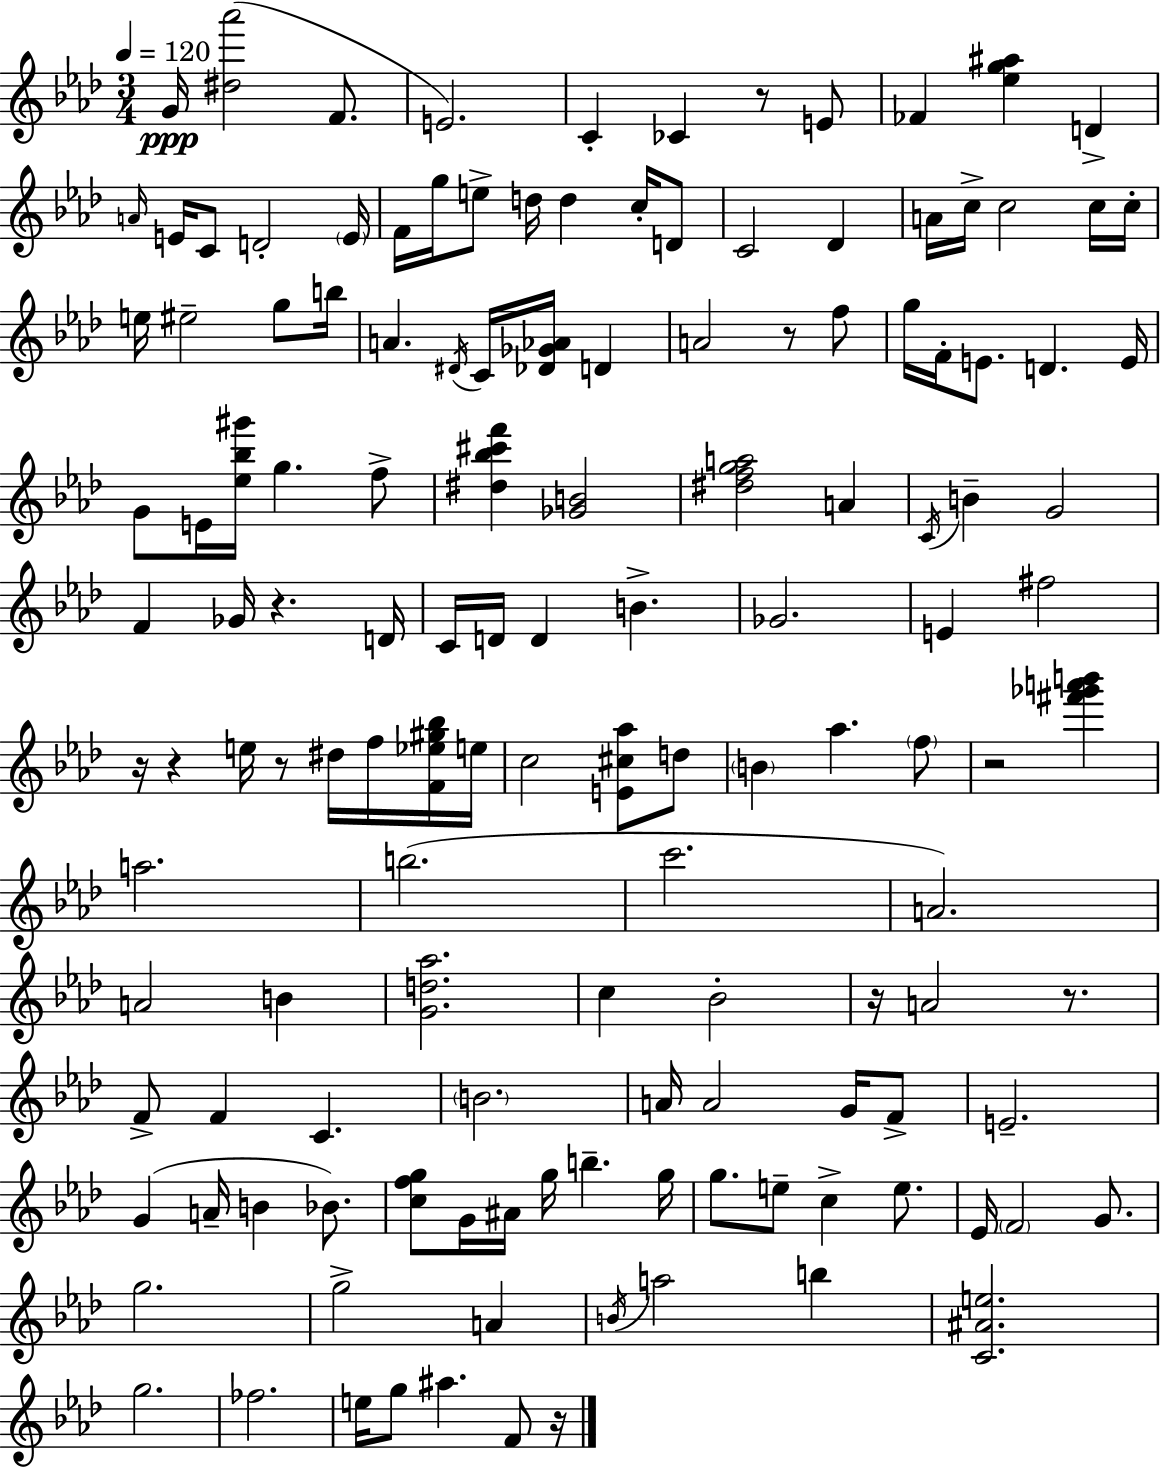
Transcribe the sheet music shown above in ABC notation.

X:1
T:
M:3/4
L:1/8
Q:1/4=120
K:Fm
!ppp!G/2 ([^da']4 F3/2 | =E6) | .C2 _C2 z =E | _F2 [eg^a]2 !accent!=D2 |
{=A/2} =E/2 C .=D4 =E/2 | F/2 g/2 !accent!=e =d/2 =d2 .c/2 =D | C4 D2 | =A/2 !accent!c/2 c4 c/2 .c/2 |
=e/2 !tenuto!^e4 g =b/2 | =A3 {/^D/2} C/2 [_D_G_A]/2 =D2 | =A4 z f | g/2 .F/2 =E3/2 =D3 =E/2 |
G =E/2 [_eb^g']/2 =g3 !accent!f | [^db^c'f']2 [_G=B]4 | [^dfg=a]4 =A2 | {/C/2} !tenuto!=B2 G4 |
F2 _G/2 z3 =D/2 | C/2 =D/2 =D2 !accent!=B3 | _G6 | =E2 ^f4 |
z/2 z2 =e/2 z ^d/2 f/2 [F_e^gb]/2 =e/2 | c4 [=E^ca] =d | =B2 a3 f | z4 [^f'_g'=a'=b']2 |
=a6 | (=b6 | c'6 | =A6) |
=A4 =B2 | [G=da]6 | c2 .B4 | z/2 =A4 z3/2 |
!accent!F F2 C3 | =B6 | =A/2 =A4 G/2 !accent!F | !tenuto!=E6 |
(G2 !tenuto!=A/2 =B2 _B3/2) | [cfg] G/2 ^A/2 g/2 !tenuto!=b3 g/2 | g3/2 !tenuto!=e !accent!c2 =e3/2 | E/2 F4 G3/2 |
g6 | !accent!g4 =A2 | {/=B/2} =a4 =b2 | [C^A=e]6 |
g6 | _f6 | =e/2 g ^a3 F z/2 |]